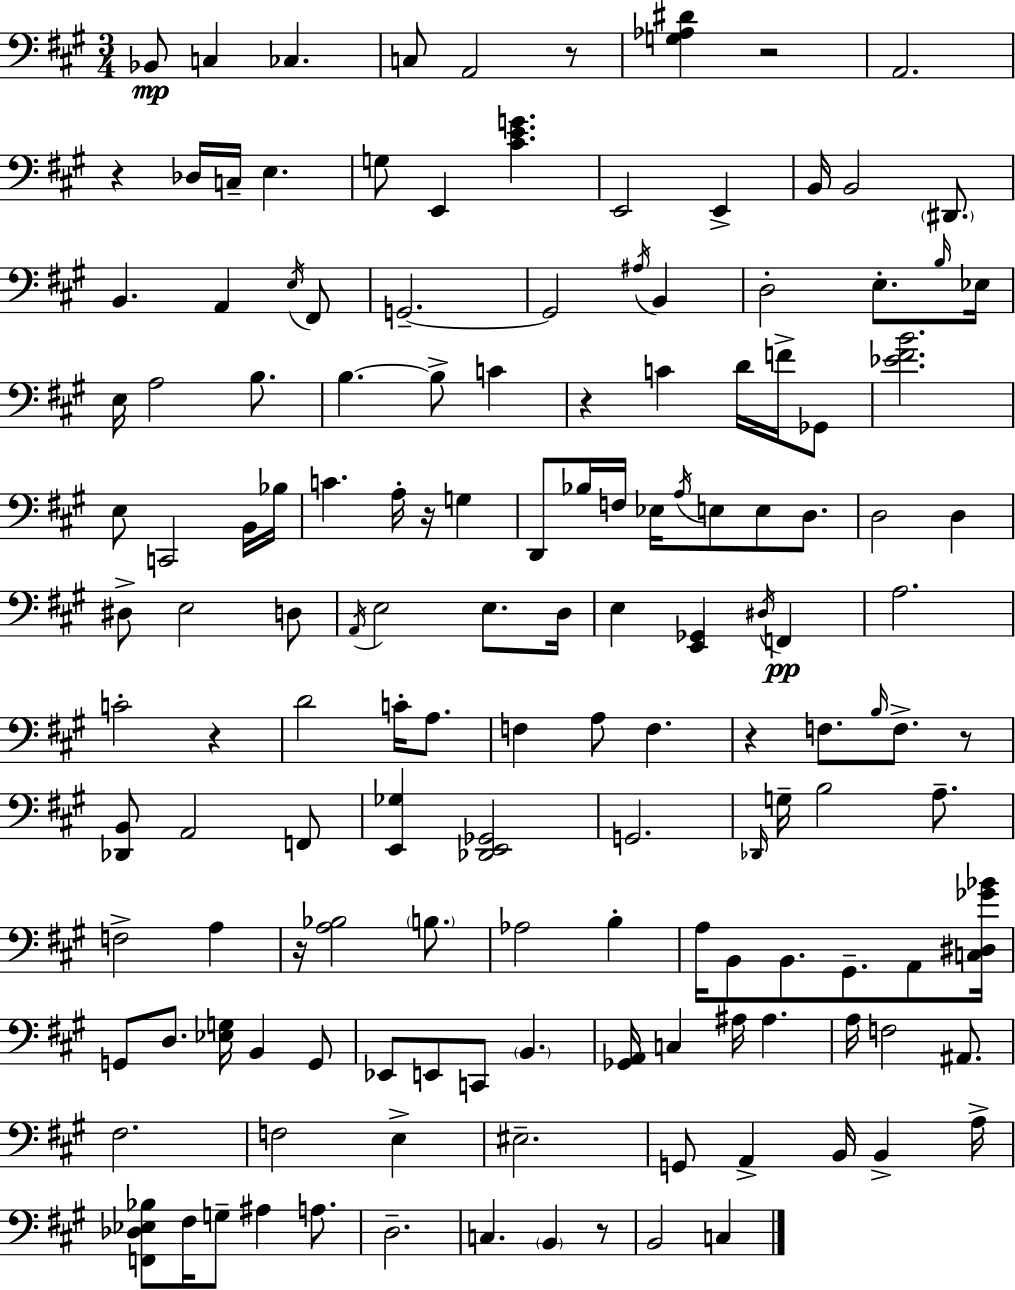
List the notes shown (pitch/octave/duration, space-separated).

Bb2/e C3/q Cb3/q. C3/e A2/h R/e [G3,Ab3,D#4]/q R/h A2/h. R/q Db3/s C3/s E3/q. G3/e E2/q [C#4,E4,G4]/q. E2/h E2/q B2/s B2/h D#2/e. B2/q. A2/q {E3/s} F#2/e G2/h. G2/h {A#3/s} B2/q D3/h E3/e. {B3/s} Eb3/s E3/s A3/h B3/e. B3/q. B3/e C4/q R/q C4/q D4/s F4/s Gb2/e [Eb4,F#4,B4]/h. E3/e C2/h B2/s Bb3/s C4/q. A3/s R/s G3/q D2/e Bb3/s F3/s Eb3/s {A3/s} E3/e E3/e D3/e. D3/h D3/q D#3/e E3/h D3/e {A2/s} E3/h E3/e. D3/s E3/q [E2,Gb2]/q {D#3/s} F2/q A3/h. C4/h R/q D4/h C4/s A3/e. F3/q A3/e F3/q. R/q F3/e. {B3/s} F3/e. R/e [Db2,B2]/e A2/h F2/e [E2,Gb3]/q [Db2,E2,Gb2]/h G2/h. {Db2/s} G3/s B3/h A3/e. F3/h A3/q R/s [A3,Bb3]/h B3/e. Ab3/h B3/q A3/s B2/e B2/e. G#2/e. A2/e [C3,D#3,Gb4,Bb4]/s G2/e D3/e. [Eb3,G3]/s B2/q G2/e Eb2/e E2/e C2/e B2/q. [Gb2,A2]/s C3/q A#3/s A#3/q. A3/s F3/h A#2/e. F#3/h. F3/h E3/q E#3/h. G2/e A2/q B2/s B2/q A3/s [F2,Db3,Eb3,Bb3]/e F#3/s G3/e A#3/q A3/e. D3/h. C3/q. B2/q R/e B2/h C3/q